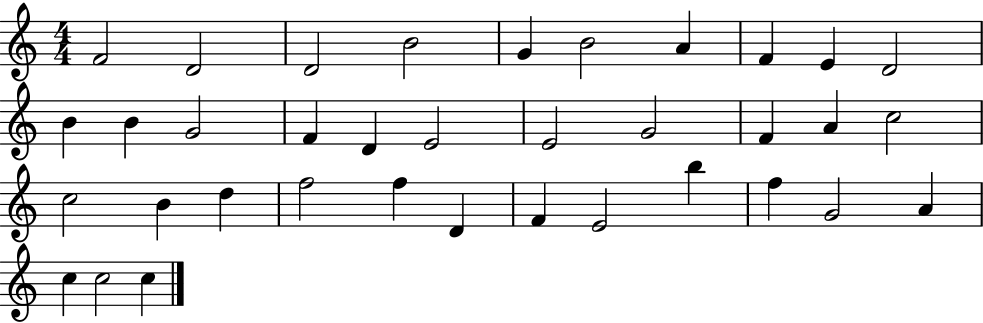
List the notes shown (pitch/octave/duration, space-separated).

F4/h D4/h D4/h B4/h G4/q B4/h A4/q F4/q E4/q D4/h B4/q B4/q G4/h F4/q D4/q E4/h E4/h G4/h F4/q A4/q C5/h C5/h B4/q D5/q F5/h F5/q D4/q F4/q E4/h B5/q F5/q G4/h A4/q C5/q C5/h C5/q